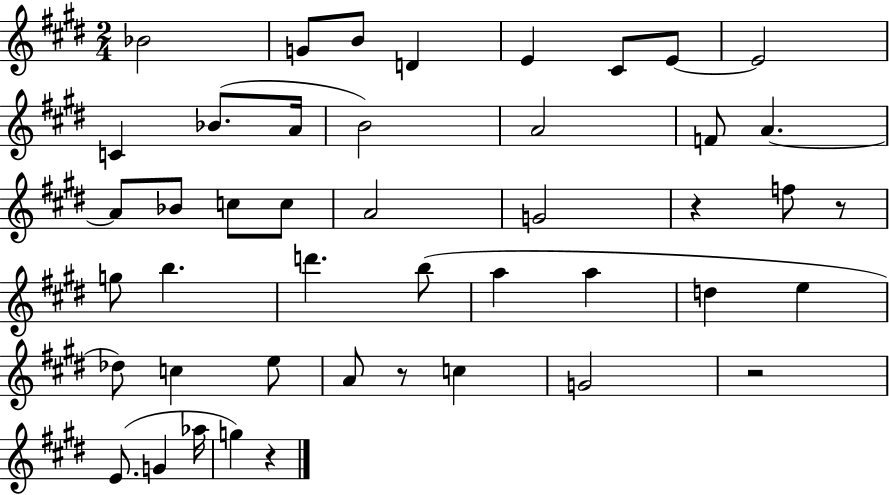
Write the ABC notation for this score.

X:1
T:
M:2/4
L:1/8
K:E
_B4 | =G B =D2 | E2 C E- | E4 |
=C2 (_B3/2 A/2 | B4) | A4 | =F A3- |
A _B =c =c | A4 | =G4 | z2 =f z |
=g b3 | =d'3 (b | a2 a2 | =d2 e2 |
_d) =c2 e | A z =c2 | =G4 | z4 |
(E3/2 =G2 _a/2 | =g2) z2 |]